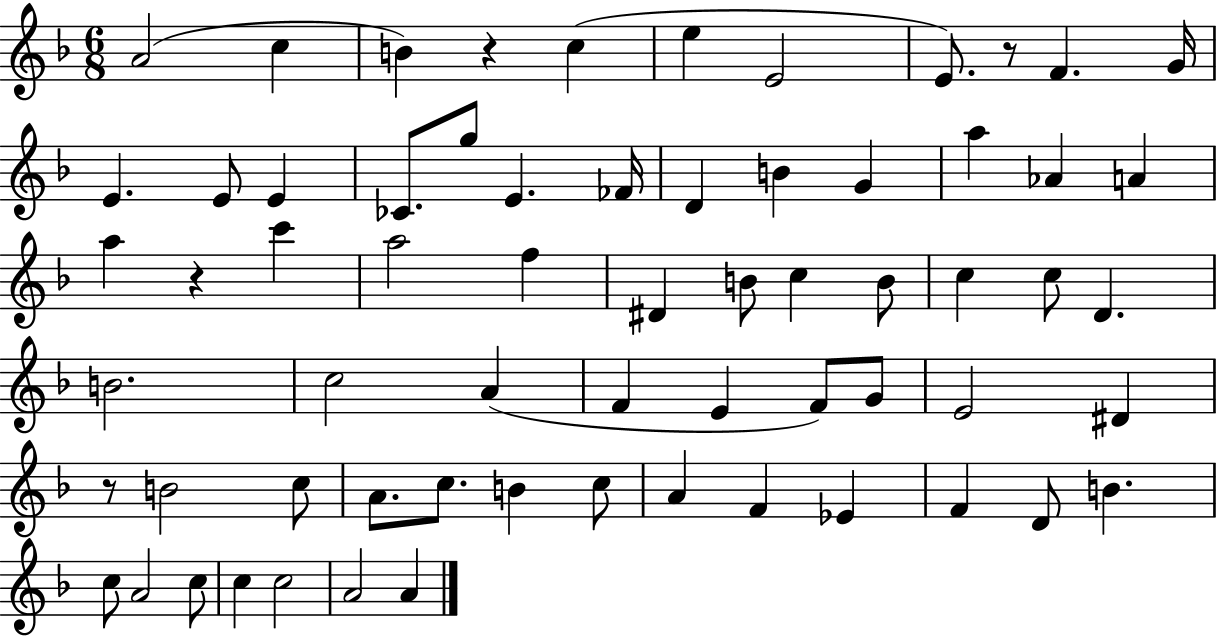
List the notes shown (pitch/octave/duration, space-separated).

A4/h C5/q B4/q R/q C5/q E5/q E4/h E4/e. R/e F4/q. G4/s E4/q. E4/e E4/q Cb4/e. G5/e E4/q. Fb4/s D4/q B4/q G4/q A5/q Ab4/q A4/q A5/q R/q C6/q A5/h F5/q D#4/q B4/e C5/q B4/e C5/q C5/e D4/q. B4/h. C5/h A4/q F4/q E4/q F4/e G4/e E4/h D#4/q R/e B4/h C5/e A4/e. C5/e. B4/q C5/e A4/q F4/q Eb4/q F4/q D4/e B4/q. C5/e A4/h C5/e C5/q C5/h A4/h A4/q